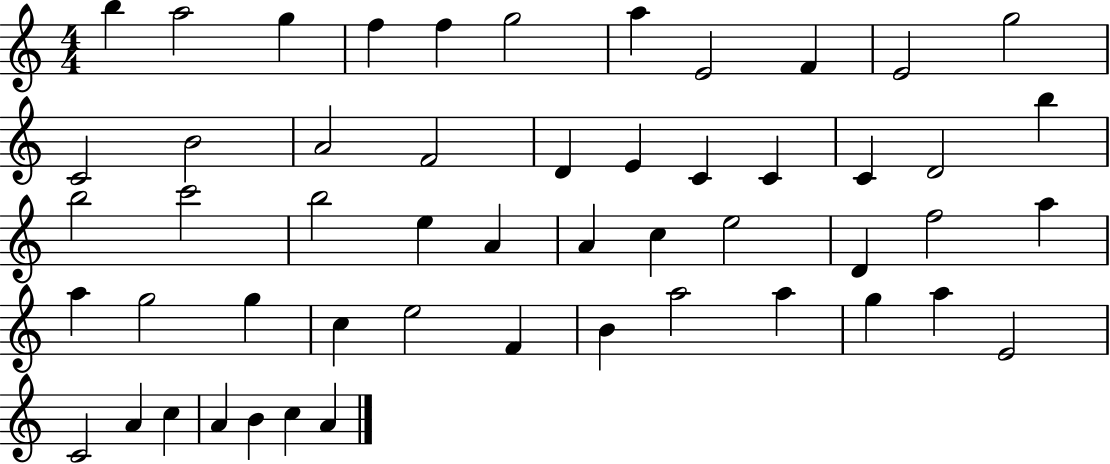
{
  \clef treble
  \numericTimeSignature
  \time 4/4
  \key c \major
  b''4 a''2 g''4 | f''4 f''4 g''2 | a''4 e'2 f'4 | e'2 g''2 | \break c'2 b'2 | a'2 f'2 | d'4 e'4 c'4 c'4 | c'4 d'2 b''4 | \break b''2 c'''2 | b''2 e''4 a'4 | a'4 c''4 e''2 | d'4 f''2 a''4 | \break a''4 g''2 g''4 | c''4 e''2 f'4 | b'4 a''2 a''4 | g''4 a''4 e'2 | \break c'2 a'4 c''4 | a'4 b'4 c''4 a'4 | \bar "|."
}